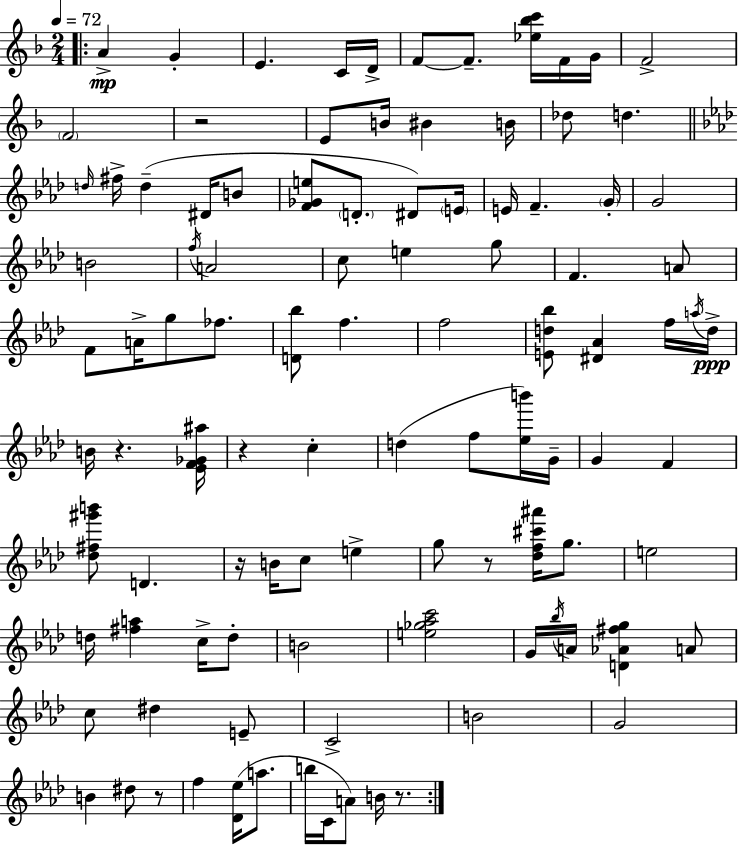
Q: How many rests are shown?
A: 7